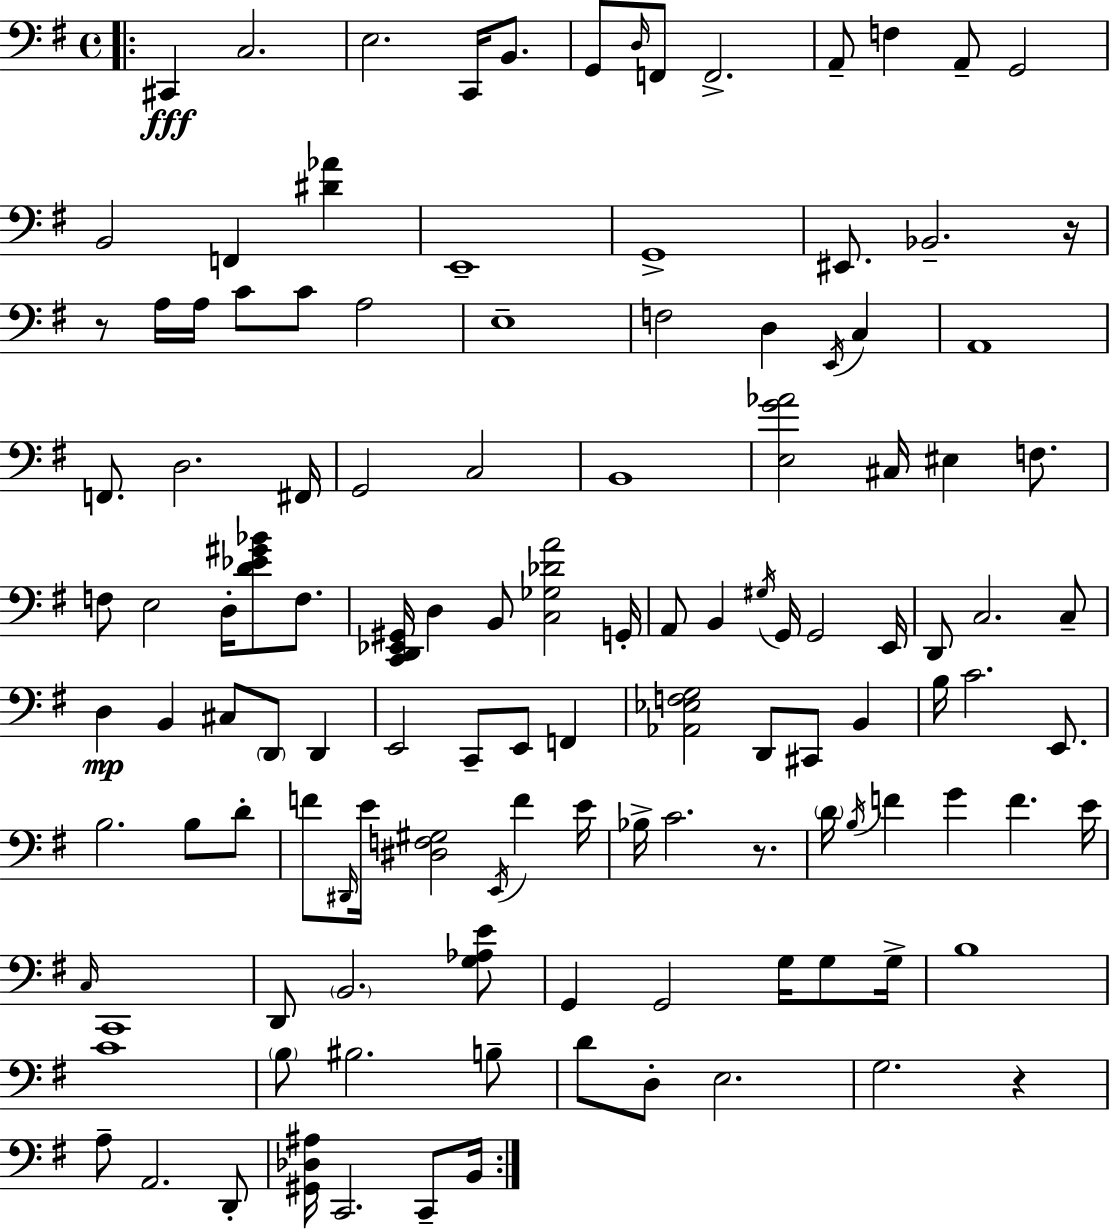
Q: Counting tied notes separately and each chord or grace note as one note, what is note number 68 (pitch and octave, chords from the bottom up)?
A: E2